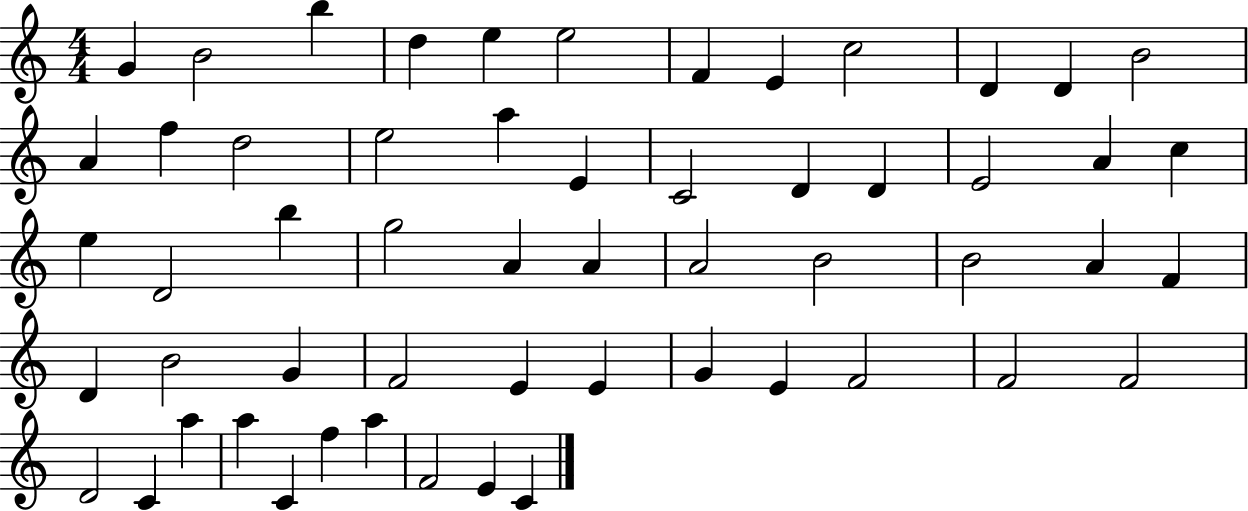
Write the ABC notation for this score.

X:1
T:
M:4/4
L:1/8
K:C
G2 B4 b2 | d2 e2 e4 | F2 E2 c4 | D2 D2 B4 |
A2 f2 d4 | e4 a2 E2 | C4 D2 D2 | E4 A2 c2 |
e2 D4 b2 | g4 A2 A2 | A4 B4 | B4 A2 F2 |
D2 B4 G2 | F4 E2 E2 | G2 E2 F4 | F4 F4 |
D4 C2 a2 | a2 C2 f2 a2 | F4 E2 C2 |]